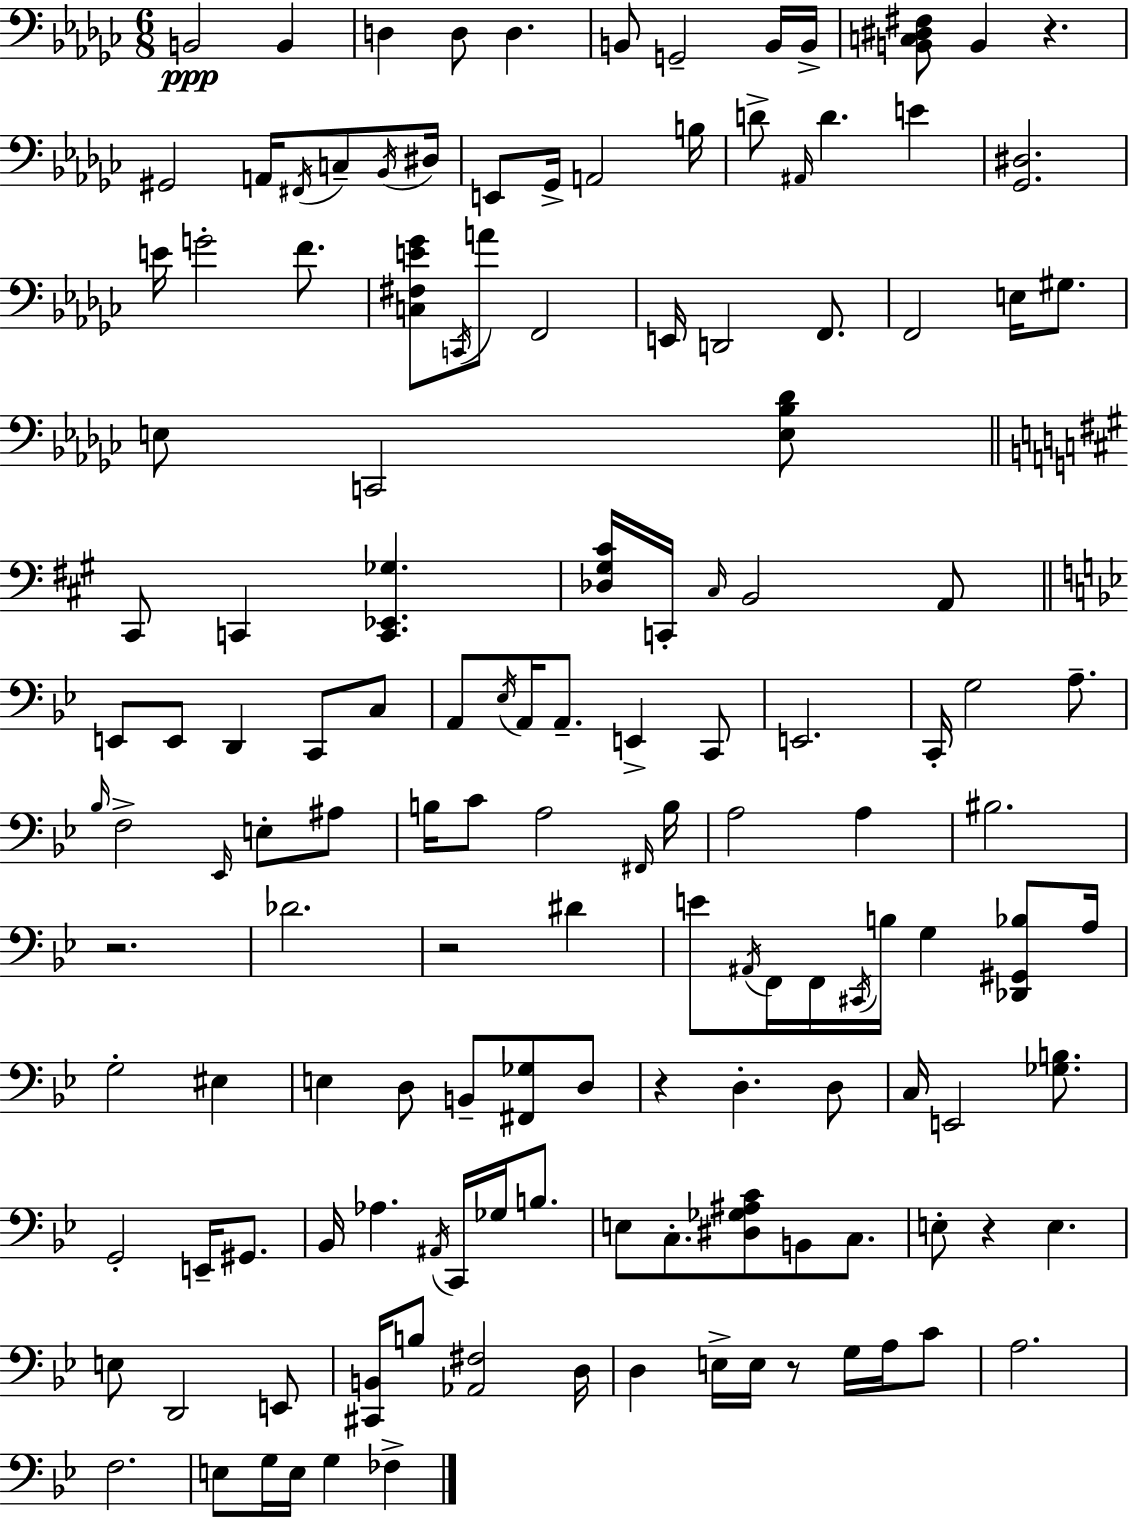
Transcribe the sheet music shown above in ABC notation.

X:1
T:
M:6/8
L:1/8
K:Ebm clef=bass
!ppp!=B,,4 =B,,2 | =D,2 =D, =D,3 | =B,, !tenuto!=G,,4 =B,,/2 !accent!=B,,/2 | [=B,,=C,^D,^F,] =B,,2 z3 |
^G,,4 =A,,/2 {/^F,,/2} !tenuto!=C, {/B,,/2} ^D,/2 | =E,, !accent!G,,/2 =A,,4 =B,/2 | !accent!=D {^A,,/2} =D3 =E2 | [G,,^D,]6 |
=E/2 .=G4 F3/2 | [=C,^F,=EG] {/=C,,/2} =A =F,,4 | =E,,/2 =D,,4 F,,3/2 | F,,4 =E,/2 ^G,3/2 |
=E, =C,,4 [=E,B,D] ||
K:A clef=bass
C,, =C,,2 [=C,,_E,,_G,]3 | [_D,G,C]/2 .=C,,/2 {^C,/2} B,,4 A,, ||
K:Gm clef=bass
=E,, =E,, D,,2 C,, C, | A,, {/E,/2} A,,/2 !tenuto!A,,3/2 !accent!=E,,2 C,, | =E,,6 | .C,,/2 G,4 !tenuto!A,3/2 |
{B,/2} !accent!F,4 {E,,/2} .=E, ^A, | =B,/2 C A,4 {^F,,/2} =B,/2 | A,4 A,2 | ^B,6 |
z6 | _D6 | z4 ^D2 | =E {/^A,,/2} F,,/2 F,,/2 {/^C,,/2} =B,/2 G,2 [_D,,^G,,_B,] =A,/2 |
.G,4 ^E,2 | =E,2 D, !tenuto!=B,, [^F,,_G,] D, | z2 .D,3 D, | C,/2 =E,,4 [_G,=B,]3/2 |
.G,,4 !tenuto!=E,,/2 ^G,,3/2 | B,,/2 _A,3 {/^A,,/2} C,,/2 _G,/2 =B,3/2 | =E, .C,3/2 [^D,_G,^A,C] =B,, C,3/2 | .=E, z2 =E,3 |
=E, D,,4 =E,, | [^C,,=B,,]/2 =B, [_A,,^F,]4 D,/2 | D,2 !accent!=E,/2 =E,/2 z G,/2 A,/2 C | A,6 |
F,6 | =E, G,/2 =E,/2 G,2 !accent!_F,2 |]